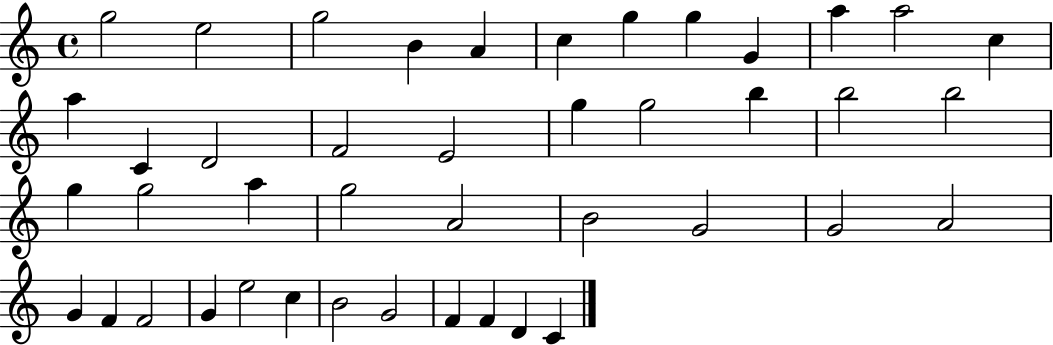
X:1
T:
M:C
L:1/8
K:C
g4 e4 | g4 B2 A2 | c2 g2 g2 G2 | a2 a4 c2 |
a2 C2 D4 | F4 E4 | g2 g4 b2 | b4 b4 |
g2 g4 a2 | g4 A4 | B4 G4 | G4 A4 |
G2 F2 F4 | G2 e4 c2 | B4 G4 | F2 F2 D2 C2 |]